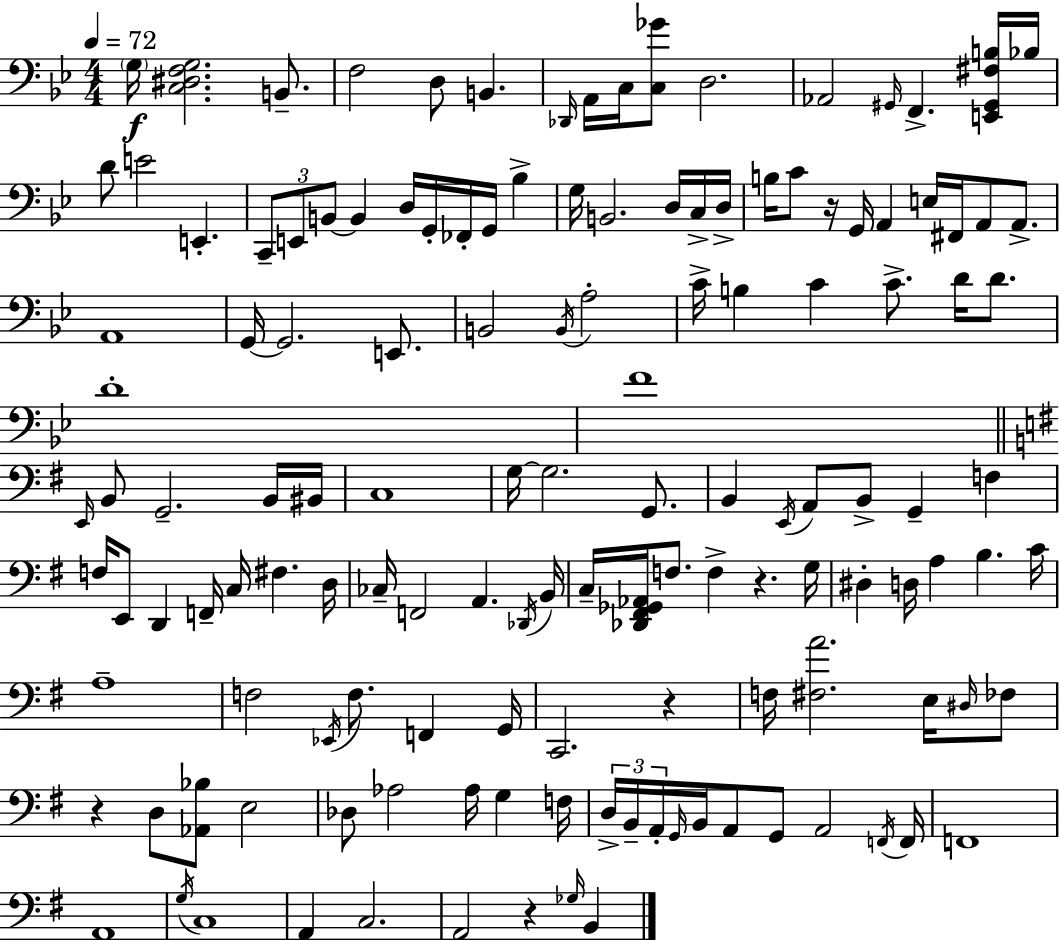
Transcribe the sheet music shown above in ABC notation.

X:1
T:
M:4/4
L:1/8
Q:1/4=72
K:Gm clef=bass
!f!G,/2 [C,^D,F,G,]6 !tenuto!=B,,3/2 | F,4 D, =B,,3 | {_D,,/2} A,,/2 C,/2 [C,_G] =D,6 | _A,,4 {^G,,/2} !accent!F,,3 [=E,,^G,,^F,=B,]/2 _B,/2 |
D =E4 .=E,,3 | (3!tenuto!C,, =E,, =B,,- =B,,2 D,/2 .G,,/2 ._F,,/2 G,,/2 !accent!_B,2 | G,/2 =B,,6 D,/2 !accent!C,/2 !accent!D,/2 | =B,/2 C z/2 G,,/2 A,,2 =E,/2 ^F,,/2 A,, !accent!A,,3/2 |
A,,8 | G,,/2- G,,6 =E,,3/2 | =B,,4 {/=B,,/2} .A,4 | !accent!C/2 =B,2 C2 !accent!C3/2 D/2 D3/2 |
.D8 | F8 ||
K:G clef=bass
{E,,/2} B,, !tenuto!G,,6 B,,/2 ^B,,/2 | C,8 | G,/2- G,6 G,,3/2 | B,,2 {/E,,/2} A,, !accent!B,, !tenuto!G,,2 =F,2 |
=F,/2 E,, D,,2 !tenuto!=F,,/2 C,/2 ^F,3 D,/2 | !tenuto!_C,/2 =F,,4 A,,3 {/_D,,/2} B,,/2 | !tenuto!C,/2 [_D,,F,,_G,,_A,,]/2 =F,3/2 !accent!=F,2 z3 =G,/2 | .^D,2 =D,/2 A,2 B,3 C/2 |
!tenuto!A,8 | =F,4 {/_E,,/2} =F,3/2 =F,,2 G,,/2 | C,,6 z2 | =F,/2 [^F,A]6 E,/2 {^D,/2} _F, |
z2 D, [_A,,_B,] E,4 | _D, _A,4 _A,/2 G,2 =F,/2 | (3!accent!D,/2 !tenuto!B,,/2 .A,,/2 {G,,/2} B,,/2 A,, G,, A,,4 {/=F,,/2} =F,,/2 | =F,,8 |
A,,8 | {/G,/2} C,8 | A,,2 C,6 | A,,4 z2 {_G,/2} B,,2 |]